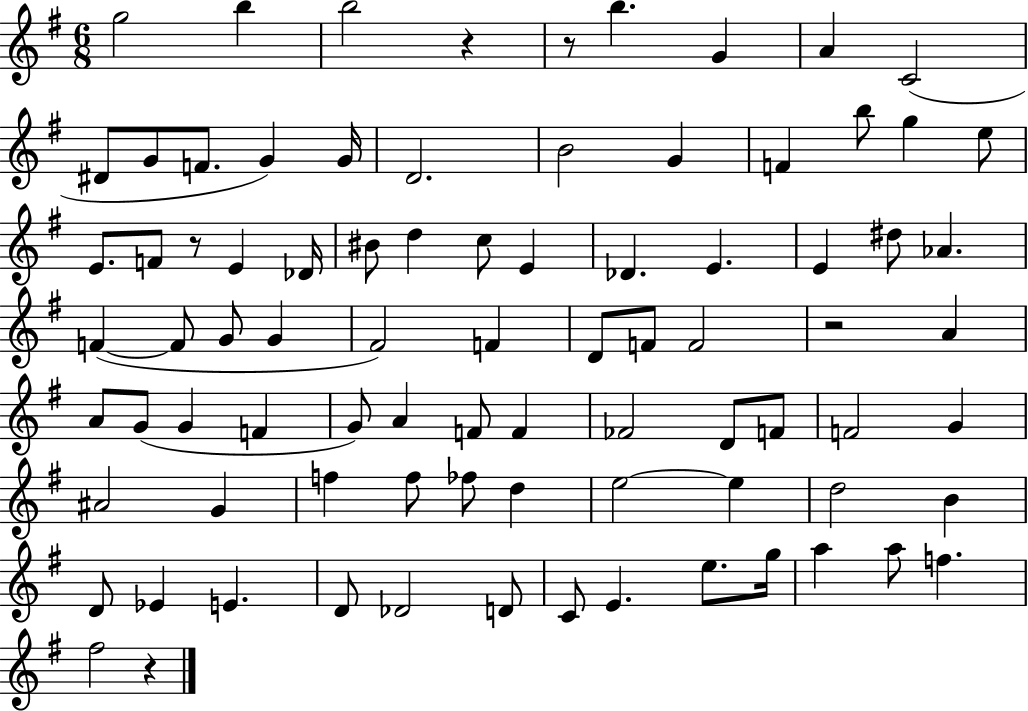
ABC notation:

X:1
T:
M:6/8
L:1/8
K:G
g4 b2 | b4 z2 | z b3 G2 | A2 (C4 |
^D G =F3/2 G2) G/2 | D6 | B4 G2 | =F2 b g2 e |
E3/2 =F z E2 _D/2 | ^B d2 c E2 | _D3 E3 | E2 ^d _A3 |
(=F2- =F G G2 | F4) =F2 | D =F =F4 | z4 A2 |
A (G G2 =F2 | G) A2 =F =F2 | _F4 D =F | =F4 G2 |
^A4 G2 | =f2 =f _f d2 | e4- e2 | d4 B2 |
D _E2 =E3 | D _D4 =D | C E3 e3/2 g/2 | a2 a =f3 |
f4 z2 |]